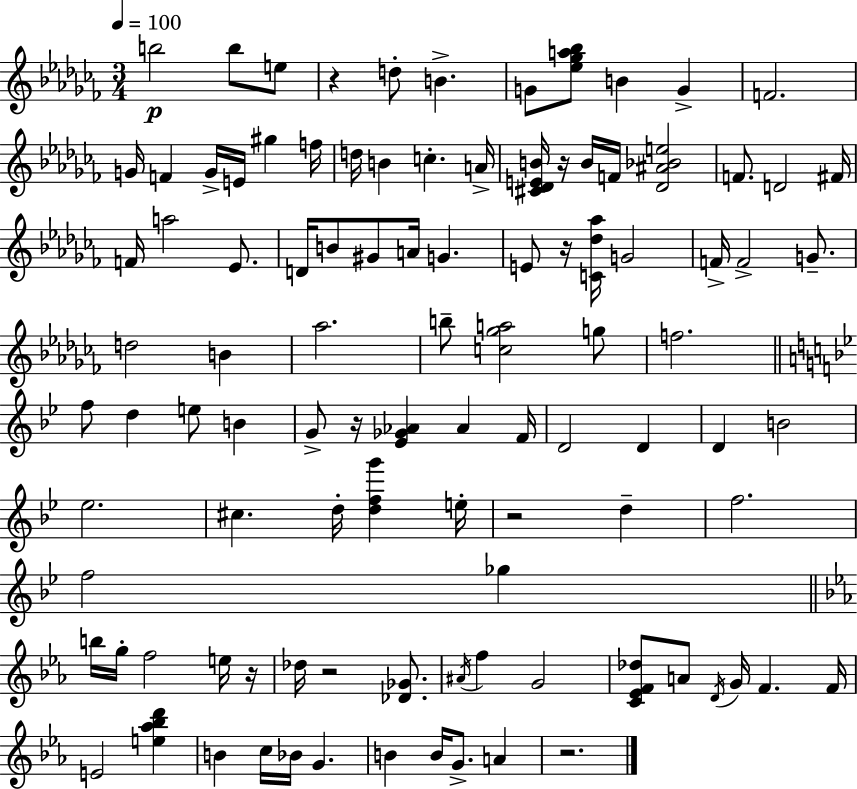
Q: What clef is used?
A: treble